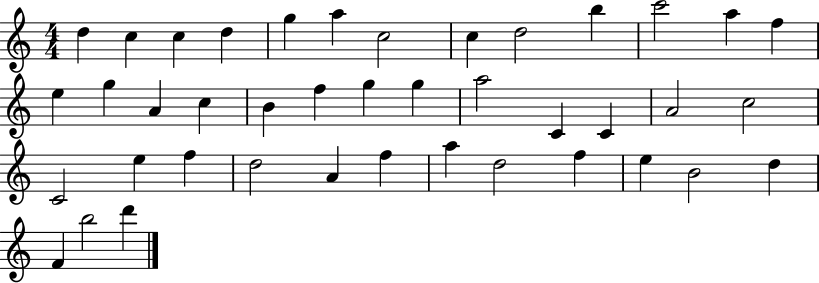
{
  \clef treble
  \numericTimeSignature
  \time 4/4
  \key c \major
  d''4 c''4 c''4 d''4 | g''4 a''4 c''2 | c''4 d''2 b''4 | c'''2 a''4 f''4 | \break e''4 g''4 a'4 c''4 | b'4 f''4 g''4 g''4 | a''2 c'4 c'4 | a'2 c''2 | \break c'2 e''4 f''4 | d''2 a'4 f''4 | a''4 d''2 f''4 | e''4 b'2 d''4 | \break f'4 b''2 d'''4 | \bar "|."
}